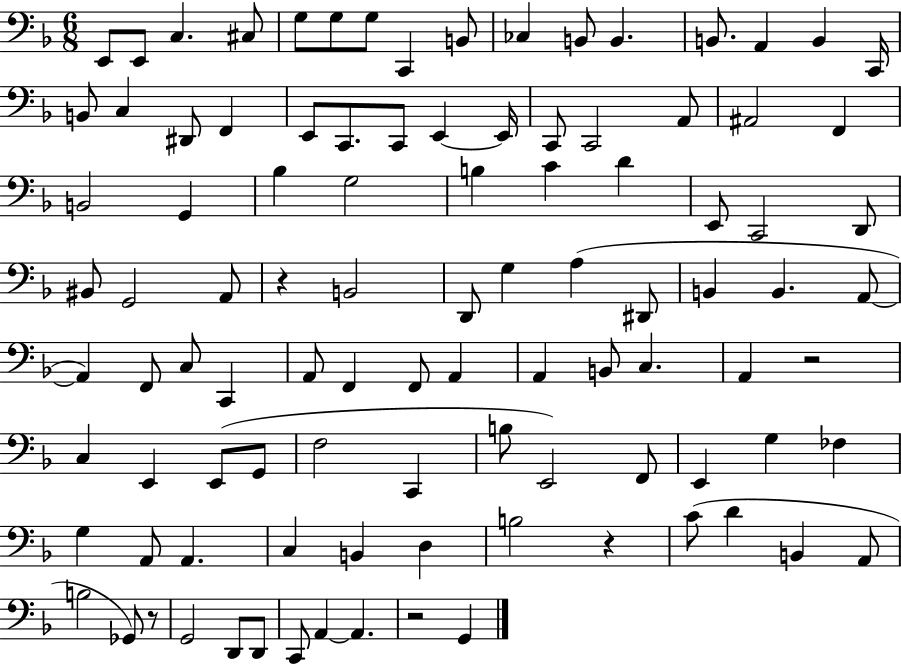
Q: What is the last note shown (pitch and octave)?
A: G2